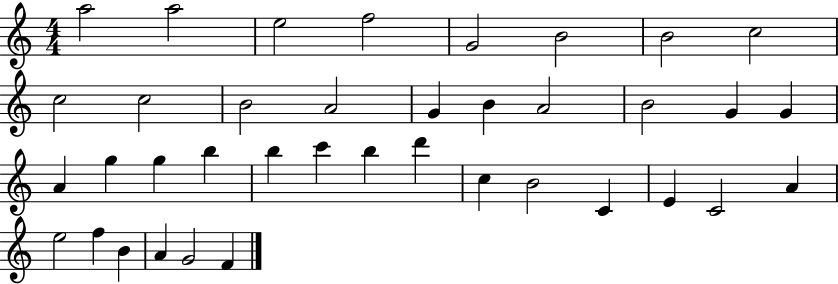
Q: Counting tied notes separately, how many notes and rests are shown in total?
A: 38